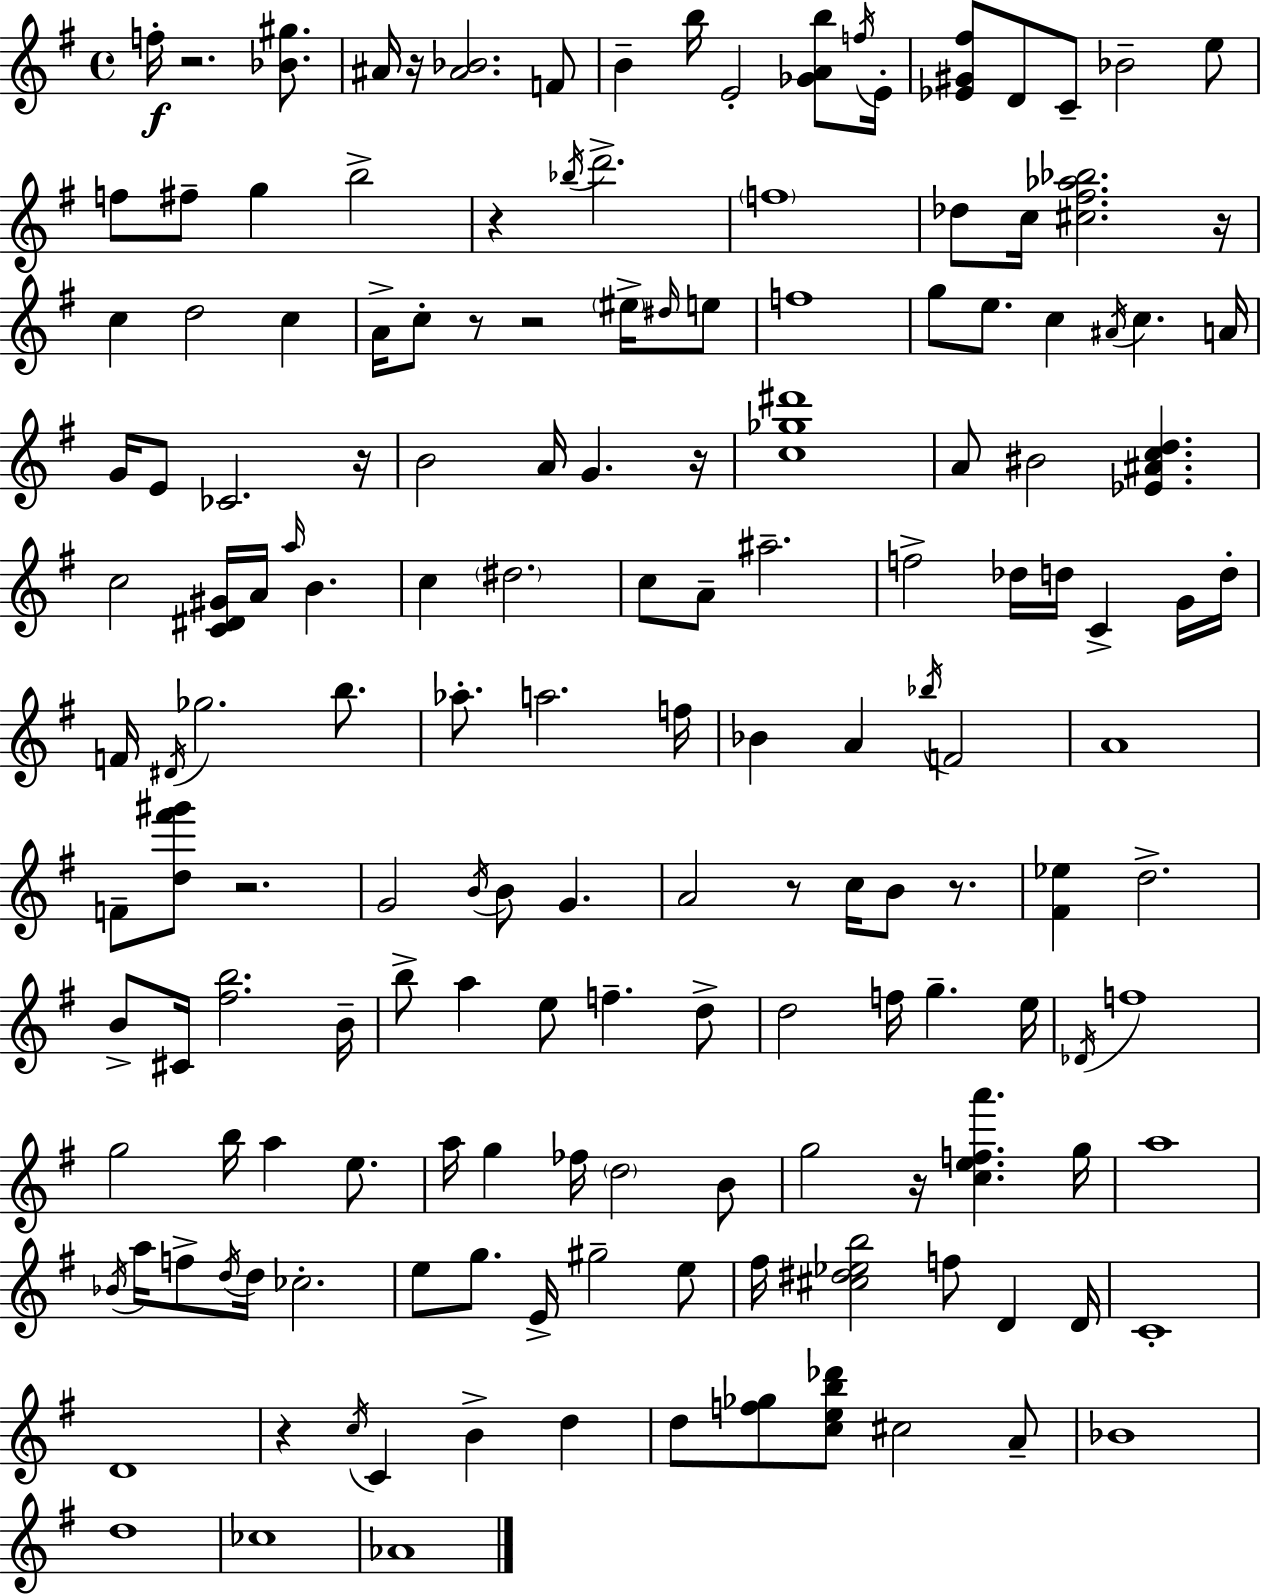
{
  \clef treble
  \time 4/4
  \defaultTimeSignature
  \key g \major
  f''16-.\f r2. <bes' gis''>8. | ais'16 r16 <ais' bes'>2. f'8 | b'4-- b''16 e'2-. <ges' a' b''>8 \acciaccatura { f''16 } e'16-. | <ees' gis' fis''>8 d'8 c'8-- bes'2-- e''8 | \break f''8 fis''8-- g''4 b''2-> | r4 \acciaccatura { bes''16 } d'''2.-> | \parenthesize f''1 | des''8 c''16 <cis'' fis'' aes'' bes''>2. r16 | \break c''4 d''2 c''4 | a'16-> c''8-. r8 r2 \parenthesize eis''16-> \grace { dis''16 } e''8 | f''1 | g''8 e''8. c''4 \acciaccatura { ais'16 } c''4. a'16 | \break g'16 e'8 ces'2. r16 | b'2 a'16 g'4. r16 | <c'' ges'' dis'''>1 | a'8 bis'2 <ees' ais' c'' d''>4. | \break c''2 <c' dis' gis'>16 a'16 \grace { a''16 } b'4. | c''4 \parenthesize dis''2. | c''8 a'8-- ais''2.-- | f''2-> des''16 d''16 c'4-> g'16 d''16-. | \break f'16 \acciaccatura { dis'16 } ges''2. b''8. | aes''8.-. a''2. f''16 | bes'4 a'4 \acciaccatura { bes''16 } f'2 | a'1 | \break f'8-- <d'' fis''' gis'''>8 r2. | g'2 \acciaccatura { b'16 } b'8 g'4. | a'2 r8 c''16 b'8 r8. | <fis' ees''>4 d''2.-> | \break b'8-> cis'16 <fis'' b''>2. b'16-- | b''8-> a''4 e''8 f''4.-- d''8-> | d''2 f''16 g''4.-- e''16 | \acciaccatura { des'16 } f''1 | \break g''2 b''16 a''4 e''8. | a''16 g''4 fes''16 \parenthesize d''2 b'8 | g''2 r16 <c'' e'' f'' a'''>4. g''16 | a''1 | \break \acciaccatura { bes'16 } a''16 f''8-> \acciaccatura { d''16 } d''16 ces''2.-. | e''8 g''8. e'16-> gis''2-- e''8 | fis''16 <cis'' dis'' ees'' b''>2 f''8 d'4 d'16 | c'1-. | \break d'1 | r4 \acciaccatura { c''16 } c'4 b'4-> d''4 | d''8 <f'' ges''>8 <c'' e'' b'' des'''>8 cis''2 a'8-- | bes'1 | \break d''1 | ces''1 | aes'1 | \bar "|."
}